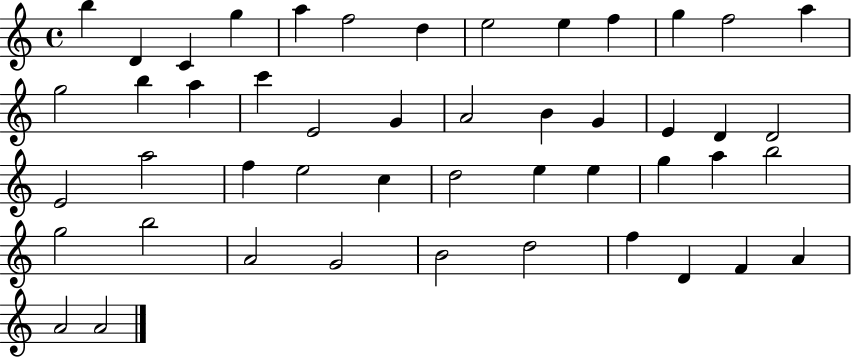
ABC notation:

X:1
T:
M:C
L:1/8
K:C
b2 D2 C2 g2 | a2 f4 d2 | e4 e2 f2 | g2 f4 a2 |
g4 b2 a2 | c'2 E4 G2 | A4 B2 G2 | E2 D2 D4 |
E4 a4 | f2 e4 c2 | d4 e2 e2 | g2 a2 b4 |
g4 b4 | A4 G4 | B4 d4 | f2 D2 F2 A2 |
A4 A4 |]